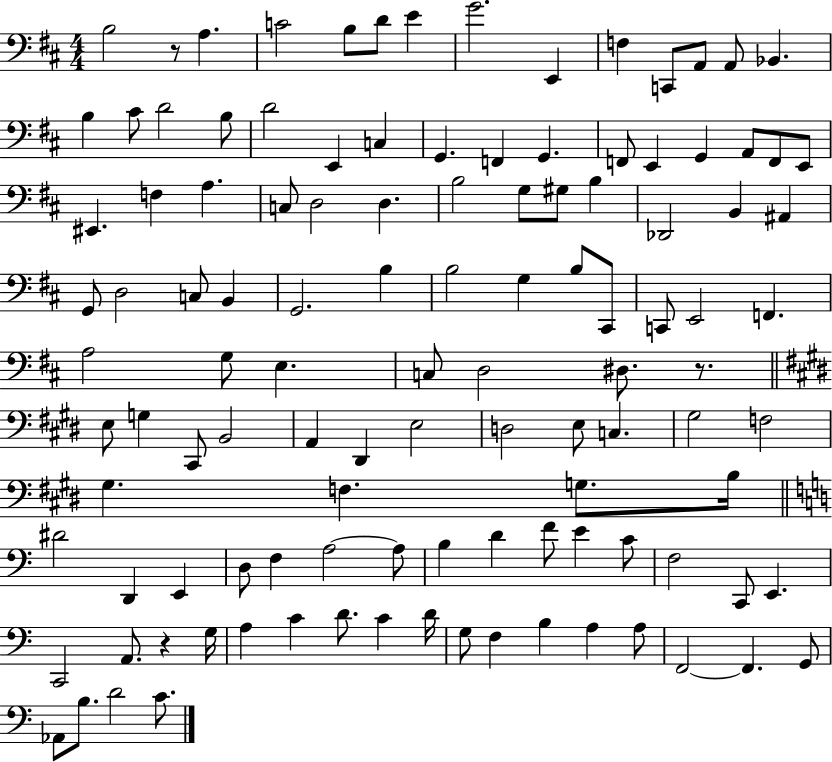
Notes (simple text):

B3/h R/e A3/q. C4/h B3/e D4/e E4/q G4/h. E2/q F3/q C2/e A2/e A2/e Bb2/q. B3/q C#4/e D4/h B3/e D4/h E2/q C3/q G2/q. F2/q G2/q. F2/e E2/q G2/q A2/e F2/e E2/e E#2/q. F3/q A3/q. C3/e D3/h D3/q. B3/h G3/e G#3/e B3/q Db2/h B2/q A#2/q G2/e D3/h C3/e B2/q G2/h. B3/q B3/h G3/q B3/e C#2/e C2/e E2/h F2/q. A3/h G3/e E3/q. C3/e D3/h D#3/e. R/e. E3/e G3/q C#2/e B2/h A2/q D#2/q E3/h D3/h E3/e C3/q. G#3/h F3/h G#3/q. F3/q. G3/e. B3/s D#4/h D2/q E2/q D3/e F3/q A3/h A3/e B3/q D4/q F4/e E4/q C4/e F3/h C2/e E2/q. C2/h A2/e. R/q G3/s A3/q C4/q D4/e. C4/q D4/s G3/e F3/q B3/q A3/q A3/e F2/h F2/q. G2/e Ab2/e B3/e. D4/h C4/e.